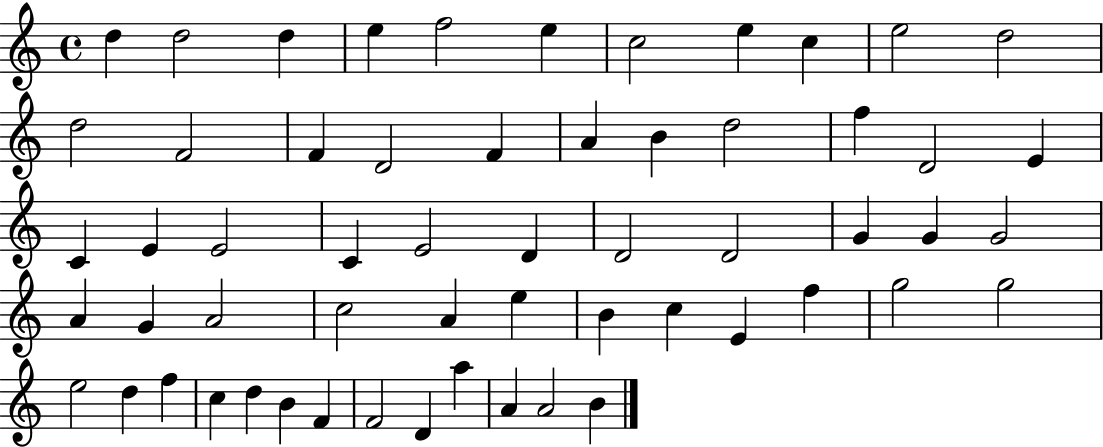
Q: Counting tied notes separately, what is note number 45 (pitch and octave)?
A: G5